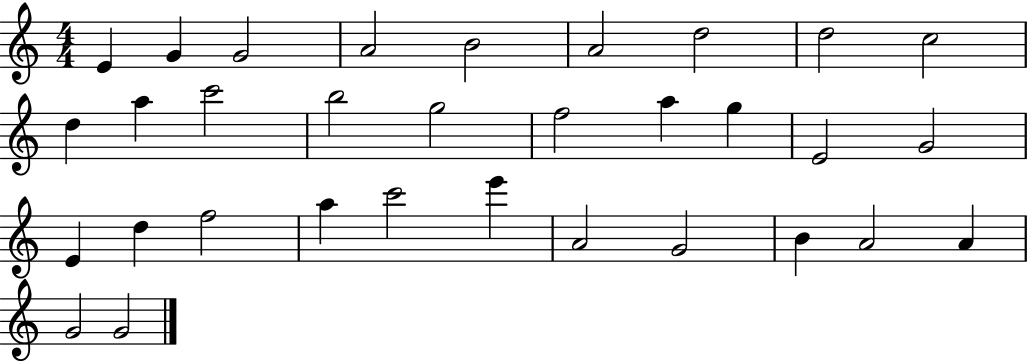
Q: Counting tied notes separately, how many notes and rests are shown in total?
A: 32